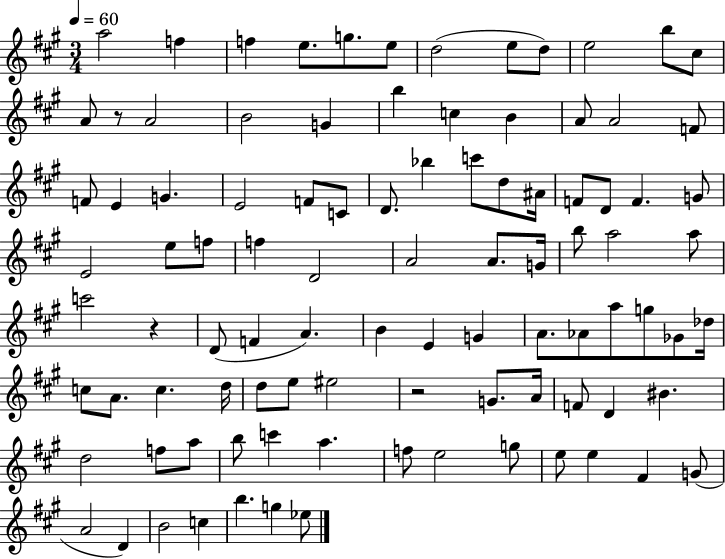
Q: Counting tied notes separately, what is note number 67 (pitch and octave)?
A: E5